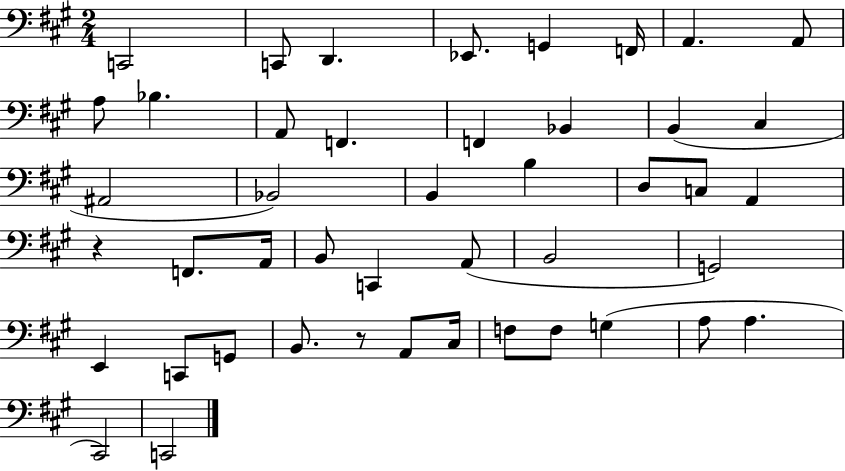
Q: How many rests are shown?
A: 2